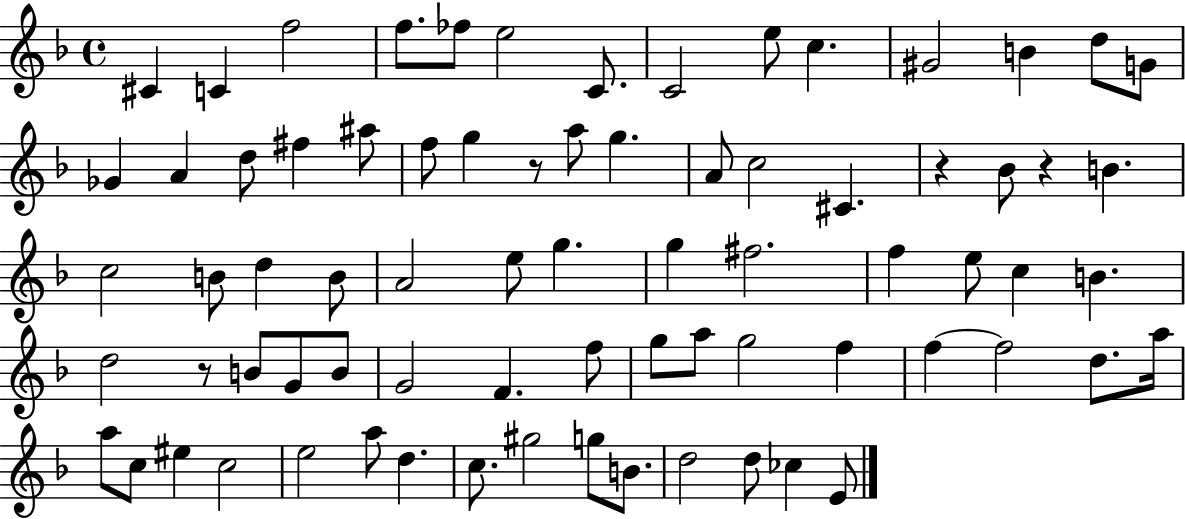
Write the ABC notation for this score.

X:1
T:
M:C
L:1/8
K:F
^C2 =C2 f4 | f3/2 _f e4 C3/2 | C4 e c3 | ^G4 =B2 d =G |
_G2 A2 d ^f2 ^a | f g2 z a g3 | A c4 ^C3 | z2 B z2 =B3 |
c4 =B d2 =B | A4 e g3 | g2 ^f6 | f2 e c2 =B3 |
d4 z =B G =B | G4 F3 f | g a g4 f2 | f2- f4 d3/2 a/2 |
a c ^e2 c4 | e4 a d3 | c3/2 ^g4 =g =B3/2 | d4 d _c2 E |]